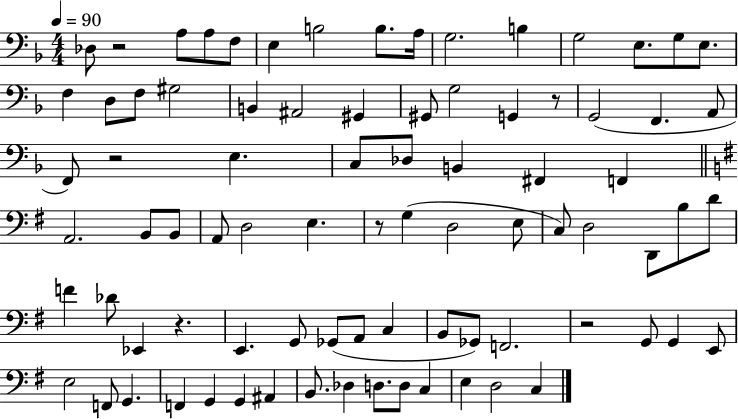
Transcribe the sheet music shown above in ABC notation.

X:1
T:
M:4/4
L:1/8
Q:1/4=90
K:F clef=bass
_D, z4 A, A, F, | E,2 =B,4 =B,3/2 A,/2 | G,6 =B,2 | G,4 E,3/2 G, E,3/2 |
F,2 D, F, ^G,4 | =B,,2 ^A,,4 ^G,,2 | ^G,, =G,4 =G,,2 z | (G,,4 F,,3 A,, |
F,,) z4 E,3 | C, _D, =B,,2 ^F,,2 =F,,2 ||
K:G clef=bass
A,,6 B,, B,, | A,, D,4 E,3 | z (G,2 D,4 E, | C,) D,4 D,, B, D |
=F2 _D _E,,2 z3 | E,,3 G,, (_G,, A,, C,2 | B,, _G,,) =F,,6 | z4 G,, G,,2 E,, |
E,4 =F,, G,,3 | =F,,2 G,,2 G,,2 ^A,,2 | B,,3/2 _D,2 =D,3/2 =D, C,2 | E,2 D,4 C,2 |]